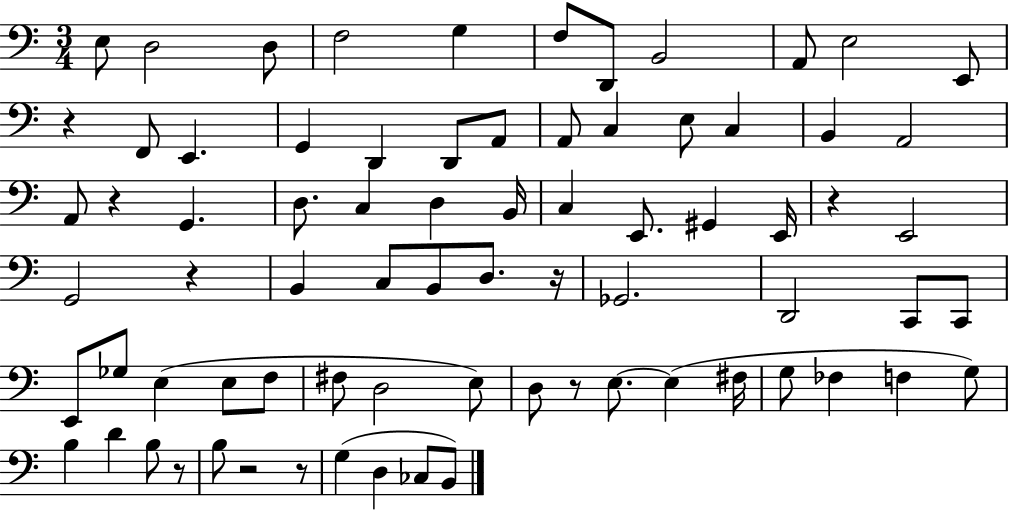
E3/e D3/h D3/e F3/h G3/q F3/e D2/e B2/h A2/e E3/h E2/e R/q F2/e E2/q. G2/q D2/q D2/e A2/e A2/e C3/q E3/e C3/q B2/q A2/h A2/e R/q G2/q. D3/e. C3/q D3/q B2/s C3/q E2/e. G#2/q E2/s R/q E2/h G2/h R/q B2/q C3/e B2/e D3/e. R/s Gb2/h. D2/h C2/e C2/e E2/e Gb3/e E3/q E3/e F3/e F#3/e D3/h E3/e D3/e R/e E3/e. E3/q F#3/s G3/e Fb3/q F3/q G3/e B3/q D4/q B3/e R/e B3/e R/h R/e G3/q D3/q Cb3/e B2/e